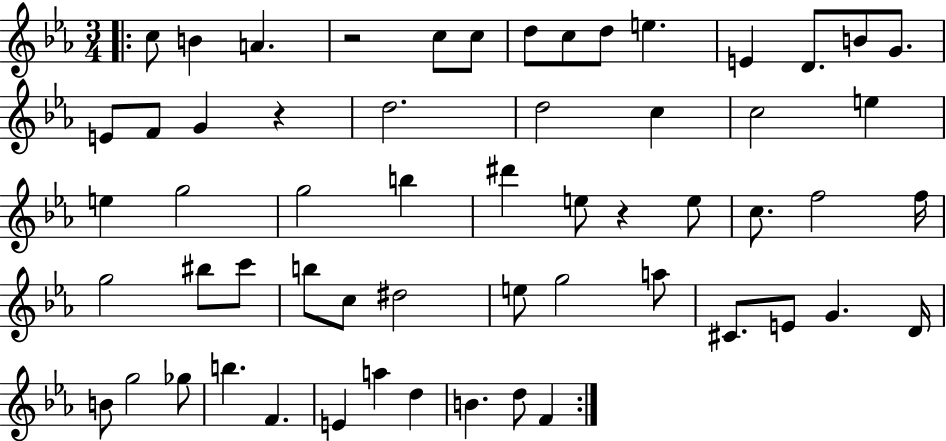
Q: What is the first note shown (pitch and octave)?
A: C5